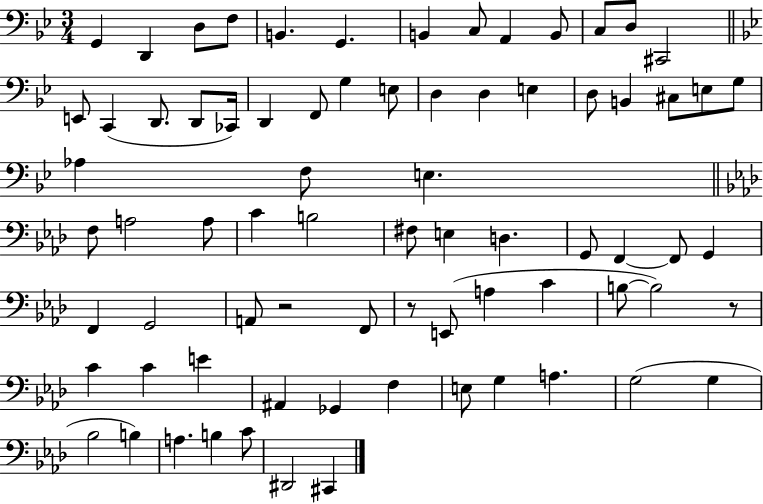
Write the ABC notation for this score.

X:1
T:
M:3/4
L:1/8
K:Bb clef=bass
G,,2 D,,2 D, F, | =B,,3 G,,3 | =B,,2 C, A,,2 =B,, | C, D, ^C,,4 ||
K:Bb clef=bass
=E,, (C,,2 D,,3/2 D,, _C,,/2) | D,,2 F,, G,2 =E, | D,2 D,2 =E,2 | D, =B,,2 ^C, =E, G, |
_A,2 F, =E,3 ||
K:Ab clef=bass
F, =A,4 =A, | C2 =B,4 | ^F, =E,2 =D,3 | G,, F,,2- F,, G,,2 |
F,,2 G,,4 | =A,, z4 F,, | z (=E,, =A,2 C2 | =B,- =B,4) z |
C2 C2 =E2 | ^A,,2 _G,,2 F,2 | =E, G,2 =A,3 | (G,4 G,2 |
B,4 =B,2) | =A,3 =B,2 C | ^D,,4 ^C,,2 |]